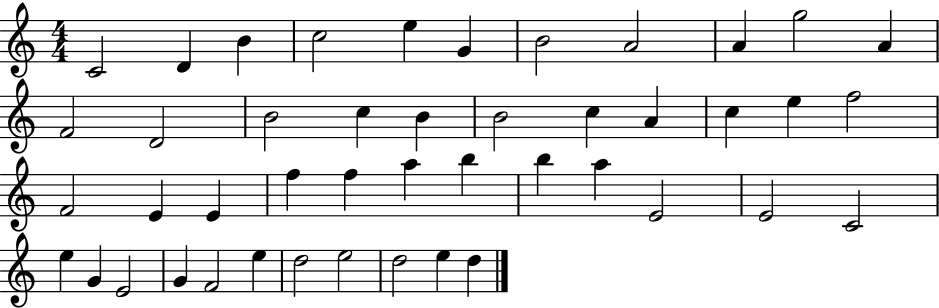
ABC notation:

X:1
T:
M:4/4
L:1/8
K:C
C4 D2 B2 | c4 e2 G2 | B4 A4 | A2 g4 A2 |
F4 D4 | B4 c2 B2 | B4 c2 A2 | c2 e2 f4 |
F4 E2 E2 | f2 f2 a2 b2 | b2 a2 E4 | E4 C4 |
e2 G2 E4 | G2 F4 e2 | d4 e4 | d4 e2 d2 |]